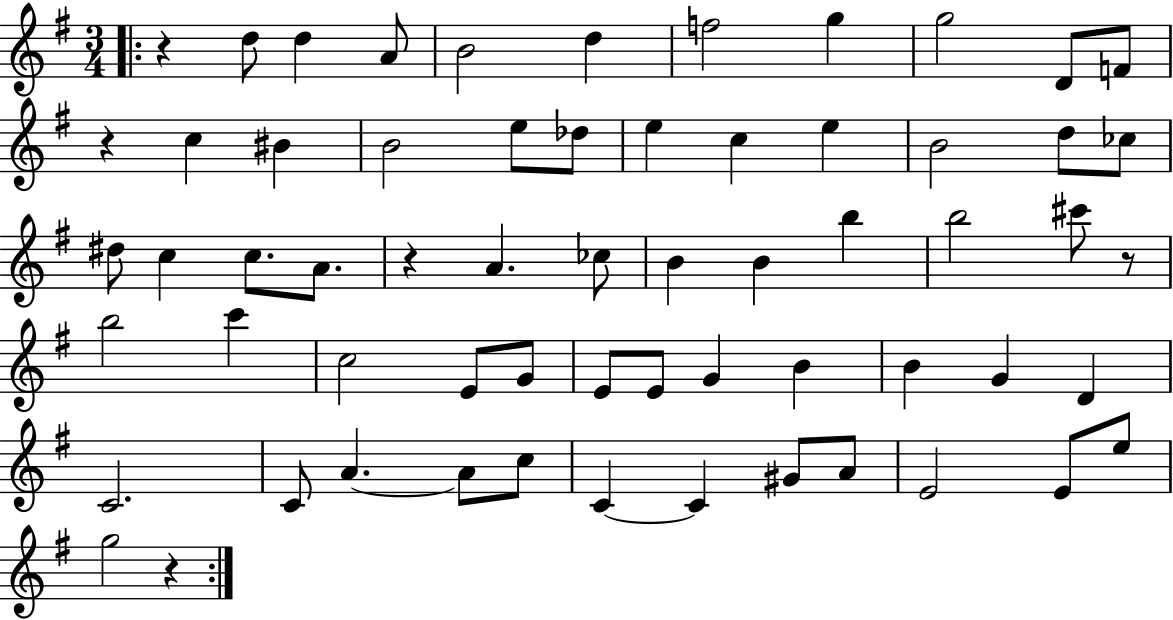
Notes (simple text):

R/q D5/e D5/q A4/e B4/h D5/q F5/h G5/q G5/h D4/e F4/e R/q C5/q B#4/q B4/h E5/e Db5/e E5/q C5/q E5/q B4/h D5/e Cb5/e D#5/e C5/q C5/e. A4/e. R/q A4/q. Cb5/e B4/q B4/q B5/q B5/h C#6/e R/e B5/h C6/q C5/h E4/e G4/e E4/e E4/e G4/q B4/q B4/q G4/q D4/q C4/h. C4/e A4/q. A4/e C5/e C4/q C4/q G#4/e A4/e E4/h E4/e E5/e G5/h R/q